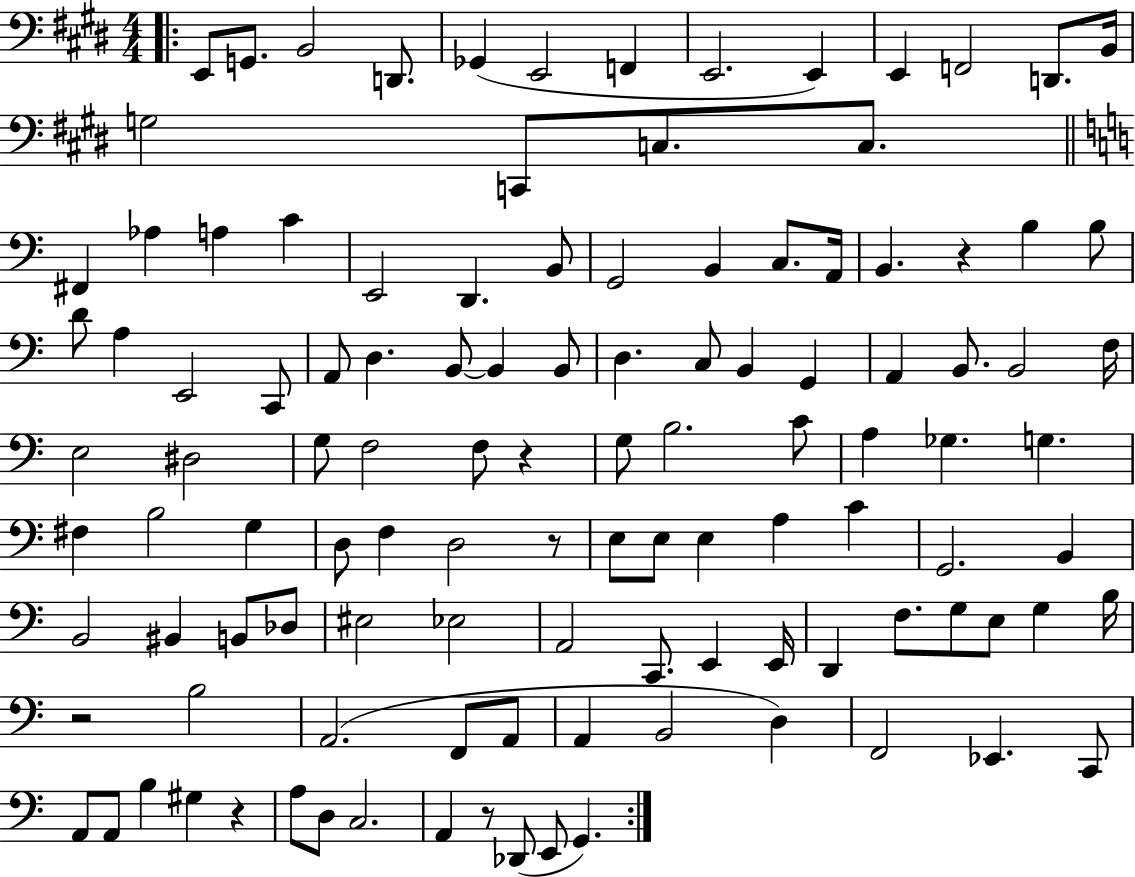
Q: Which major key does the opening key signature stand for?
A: E major